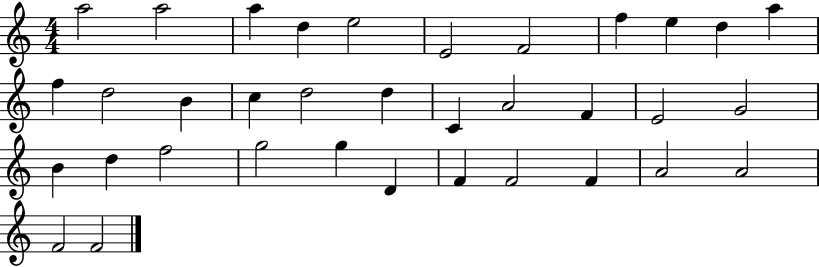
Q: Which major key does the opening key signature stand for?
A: C major